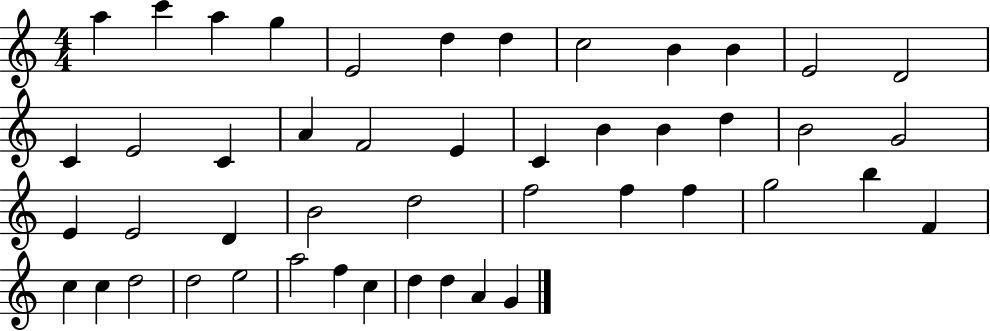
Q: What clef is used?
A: treble